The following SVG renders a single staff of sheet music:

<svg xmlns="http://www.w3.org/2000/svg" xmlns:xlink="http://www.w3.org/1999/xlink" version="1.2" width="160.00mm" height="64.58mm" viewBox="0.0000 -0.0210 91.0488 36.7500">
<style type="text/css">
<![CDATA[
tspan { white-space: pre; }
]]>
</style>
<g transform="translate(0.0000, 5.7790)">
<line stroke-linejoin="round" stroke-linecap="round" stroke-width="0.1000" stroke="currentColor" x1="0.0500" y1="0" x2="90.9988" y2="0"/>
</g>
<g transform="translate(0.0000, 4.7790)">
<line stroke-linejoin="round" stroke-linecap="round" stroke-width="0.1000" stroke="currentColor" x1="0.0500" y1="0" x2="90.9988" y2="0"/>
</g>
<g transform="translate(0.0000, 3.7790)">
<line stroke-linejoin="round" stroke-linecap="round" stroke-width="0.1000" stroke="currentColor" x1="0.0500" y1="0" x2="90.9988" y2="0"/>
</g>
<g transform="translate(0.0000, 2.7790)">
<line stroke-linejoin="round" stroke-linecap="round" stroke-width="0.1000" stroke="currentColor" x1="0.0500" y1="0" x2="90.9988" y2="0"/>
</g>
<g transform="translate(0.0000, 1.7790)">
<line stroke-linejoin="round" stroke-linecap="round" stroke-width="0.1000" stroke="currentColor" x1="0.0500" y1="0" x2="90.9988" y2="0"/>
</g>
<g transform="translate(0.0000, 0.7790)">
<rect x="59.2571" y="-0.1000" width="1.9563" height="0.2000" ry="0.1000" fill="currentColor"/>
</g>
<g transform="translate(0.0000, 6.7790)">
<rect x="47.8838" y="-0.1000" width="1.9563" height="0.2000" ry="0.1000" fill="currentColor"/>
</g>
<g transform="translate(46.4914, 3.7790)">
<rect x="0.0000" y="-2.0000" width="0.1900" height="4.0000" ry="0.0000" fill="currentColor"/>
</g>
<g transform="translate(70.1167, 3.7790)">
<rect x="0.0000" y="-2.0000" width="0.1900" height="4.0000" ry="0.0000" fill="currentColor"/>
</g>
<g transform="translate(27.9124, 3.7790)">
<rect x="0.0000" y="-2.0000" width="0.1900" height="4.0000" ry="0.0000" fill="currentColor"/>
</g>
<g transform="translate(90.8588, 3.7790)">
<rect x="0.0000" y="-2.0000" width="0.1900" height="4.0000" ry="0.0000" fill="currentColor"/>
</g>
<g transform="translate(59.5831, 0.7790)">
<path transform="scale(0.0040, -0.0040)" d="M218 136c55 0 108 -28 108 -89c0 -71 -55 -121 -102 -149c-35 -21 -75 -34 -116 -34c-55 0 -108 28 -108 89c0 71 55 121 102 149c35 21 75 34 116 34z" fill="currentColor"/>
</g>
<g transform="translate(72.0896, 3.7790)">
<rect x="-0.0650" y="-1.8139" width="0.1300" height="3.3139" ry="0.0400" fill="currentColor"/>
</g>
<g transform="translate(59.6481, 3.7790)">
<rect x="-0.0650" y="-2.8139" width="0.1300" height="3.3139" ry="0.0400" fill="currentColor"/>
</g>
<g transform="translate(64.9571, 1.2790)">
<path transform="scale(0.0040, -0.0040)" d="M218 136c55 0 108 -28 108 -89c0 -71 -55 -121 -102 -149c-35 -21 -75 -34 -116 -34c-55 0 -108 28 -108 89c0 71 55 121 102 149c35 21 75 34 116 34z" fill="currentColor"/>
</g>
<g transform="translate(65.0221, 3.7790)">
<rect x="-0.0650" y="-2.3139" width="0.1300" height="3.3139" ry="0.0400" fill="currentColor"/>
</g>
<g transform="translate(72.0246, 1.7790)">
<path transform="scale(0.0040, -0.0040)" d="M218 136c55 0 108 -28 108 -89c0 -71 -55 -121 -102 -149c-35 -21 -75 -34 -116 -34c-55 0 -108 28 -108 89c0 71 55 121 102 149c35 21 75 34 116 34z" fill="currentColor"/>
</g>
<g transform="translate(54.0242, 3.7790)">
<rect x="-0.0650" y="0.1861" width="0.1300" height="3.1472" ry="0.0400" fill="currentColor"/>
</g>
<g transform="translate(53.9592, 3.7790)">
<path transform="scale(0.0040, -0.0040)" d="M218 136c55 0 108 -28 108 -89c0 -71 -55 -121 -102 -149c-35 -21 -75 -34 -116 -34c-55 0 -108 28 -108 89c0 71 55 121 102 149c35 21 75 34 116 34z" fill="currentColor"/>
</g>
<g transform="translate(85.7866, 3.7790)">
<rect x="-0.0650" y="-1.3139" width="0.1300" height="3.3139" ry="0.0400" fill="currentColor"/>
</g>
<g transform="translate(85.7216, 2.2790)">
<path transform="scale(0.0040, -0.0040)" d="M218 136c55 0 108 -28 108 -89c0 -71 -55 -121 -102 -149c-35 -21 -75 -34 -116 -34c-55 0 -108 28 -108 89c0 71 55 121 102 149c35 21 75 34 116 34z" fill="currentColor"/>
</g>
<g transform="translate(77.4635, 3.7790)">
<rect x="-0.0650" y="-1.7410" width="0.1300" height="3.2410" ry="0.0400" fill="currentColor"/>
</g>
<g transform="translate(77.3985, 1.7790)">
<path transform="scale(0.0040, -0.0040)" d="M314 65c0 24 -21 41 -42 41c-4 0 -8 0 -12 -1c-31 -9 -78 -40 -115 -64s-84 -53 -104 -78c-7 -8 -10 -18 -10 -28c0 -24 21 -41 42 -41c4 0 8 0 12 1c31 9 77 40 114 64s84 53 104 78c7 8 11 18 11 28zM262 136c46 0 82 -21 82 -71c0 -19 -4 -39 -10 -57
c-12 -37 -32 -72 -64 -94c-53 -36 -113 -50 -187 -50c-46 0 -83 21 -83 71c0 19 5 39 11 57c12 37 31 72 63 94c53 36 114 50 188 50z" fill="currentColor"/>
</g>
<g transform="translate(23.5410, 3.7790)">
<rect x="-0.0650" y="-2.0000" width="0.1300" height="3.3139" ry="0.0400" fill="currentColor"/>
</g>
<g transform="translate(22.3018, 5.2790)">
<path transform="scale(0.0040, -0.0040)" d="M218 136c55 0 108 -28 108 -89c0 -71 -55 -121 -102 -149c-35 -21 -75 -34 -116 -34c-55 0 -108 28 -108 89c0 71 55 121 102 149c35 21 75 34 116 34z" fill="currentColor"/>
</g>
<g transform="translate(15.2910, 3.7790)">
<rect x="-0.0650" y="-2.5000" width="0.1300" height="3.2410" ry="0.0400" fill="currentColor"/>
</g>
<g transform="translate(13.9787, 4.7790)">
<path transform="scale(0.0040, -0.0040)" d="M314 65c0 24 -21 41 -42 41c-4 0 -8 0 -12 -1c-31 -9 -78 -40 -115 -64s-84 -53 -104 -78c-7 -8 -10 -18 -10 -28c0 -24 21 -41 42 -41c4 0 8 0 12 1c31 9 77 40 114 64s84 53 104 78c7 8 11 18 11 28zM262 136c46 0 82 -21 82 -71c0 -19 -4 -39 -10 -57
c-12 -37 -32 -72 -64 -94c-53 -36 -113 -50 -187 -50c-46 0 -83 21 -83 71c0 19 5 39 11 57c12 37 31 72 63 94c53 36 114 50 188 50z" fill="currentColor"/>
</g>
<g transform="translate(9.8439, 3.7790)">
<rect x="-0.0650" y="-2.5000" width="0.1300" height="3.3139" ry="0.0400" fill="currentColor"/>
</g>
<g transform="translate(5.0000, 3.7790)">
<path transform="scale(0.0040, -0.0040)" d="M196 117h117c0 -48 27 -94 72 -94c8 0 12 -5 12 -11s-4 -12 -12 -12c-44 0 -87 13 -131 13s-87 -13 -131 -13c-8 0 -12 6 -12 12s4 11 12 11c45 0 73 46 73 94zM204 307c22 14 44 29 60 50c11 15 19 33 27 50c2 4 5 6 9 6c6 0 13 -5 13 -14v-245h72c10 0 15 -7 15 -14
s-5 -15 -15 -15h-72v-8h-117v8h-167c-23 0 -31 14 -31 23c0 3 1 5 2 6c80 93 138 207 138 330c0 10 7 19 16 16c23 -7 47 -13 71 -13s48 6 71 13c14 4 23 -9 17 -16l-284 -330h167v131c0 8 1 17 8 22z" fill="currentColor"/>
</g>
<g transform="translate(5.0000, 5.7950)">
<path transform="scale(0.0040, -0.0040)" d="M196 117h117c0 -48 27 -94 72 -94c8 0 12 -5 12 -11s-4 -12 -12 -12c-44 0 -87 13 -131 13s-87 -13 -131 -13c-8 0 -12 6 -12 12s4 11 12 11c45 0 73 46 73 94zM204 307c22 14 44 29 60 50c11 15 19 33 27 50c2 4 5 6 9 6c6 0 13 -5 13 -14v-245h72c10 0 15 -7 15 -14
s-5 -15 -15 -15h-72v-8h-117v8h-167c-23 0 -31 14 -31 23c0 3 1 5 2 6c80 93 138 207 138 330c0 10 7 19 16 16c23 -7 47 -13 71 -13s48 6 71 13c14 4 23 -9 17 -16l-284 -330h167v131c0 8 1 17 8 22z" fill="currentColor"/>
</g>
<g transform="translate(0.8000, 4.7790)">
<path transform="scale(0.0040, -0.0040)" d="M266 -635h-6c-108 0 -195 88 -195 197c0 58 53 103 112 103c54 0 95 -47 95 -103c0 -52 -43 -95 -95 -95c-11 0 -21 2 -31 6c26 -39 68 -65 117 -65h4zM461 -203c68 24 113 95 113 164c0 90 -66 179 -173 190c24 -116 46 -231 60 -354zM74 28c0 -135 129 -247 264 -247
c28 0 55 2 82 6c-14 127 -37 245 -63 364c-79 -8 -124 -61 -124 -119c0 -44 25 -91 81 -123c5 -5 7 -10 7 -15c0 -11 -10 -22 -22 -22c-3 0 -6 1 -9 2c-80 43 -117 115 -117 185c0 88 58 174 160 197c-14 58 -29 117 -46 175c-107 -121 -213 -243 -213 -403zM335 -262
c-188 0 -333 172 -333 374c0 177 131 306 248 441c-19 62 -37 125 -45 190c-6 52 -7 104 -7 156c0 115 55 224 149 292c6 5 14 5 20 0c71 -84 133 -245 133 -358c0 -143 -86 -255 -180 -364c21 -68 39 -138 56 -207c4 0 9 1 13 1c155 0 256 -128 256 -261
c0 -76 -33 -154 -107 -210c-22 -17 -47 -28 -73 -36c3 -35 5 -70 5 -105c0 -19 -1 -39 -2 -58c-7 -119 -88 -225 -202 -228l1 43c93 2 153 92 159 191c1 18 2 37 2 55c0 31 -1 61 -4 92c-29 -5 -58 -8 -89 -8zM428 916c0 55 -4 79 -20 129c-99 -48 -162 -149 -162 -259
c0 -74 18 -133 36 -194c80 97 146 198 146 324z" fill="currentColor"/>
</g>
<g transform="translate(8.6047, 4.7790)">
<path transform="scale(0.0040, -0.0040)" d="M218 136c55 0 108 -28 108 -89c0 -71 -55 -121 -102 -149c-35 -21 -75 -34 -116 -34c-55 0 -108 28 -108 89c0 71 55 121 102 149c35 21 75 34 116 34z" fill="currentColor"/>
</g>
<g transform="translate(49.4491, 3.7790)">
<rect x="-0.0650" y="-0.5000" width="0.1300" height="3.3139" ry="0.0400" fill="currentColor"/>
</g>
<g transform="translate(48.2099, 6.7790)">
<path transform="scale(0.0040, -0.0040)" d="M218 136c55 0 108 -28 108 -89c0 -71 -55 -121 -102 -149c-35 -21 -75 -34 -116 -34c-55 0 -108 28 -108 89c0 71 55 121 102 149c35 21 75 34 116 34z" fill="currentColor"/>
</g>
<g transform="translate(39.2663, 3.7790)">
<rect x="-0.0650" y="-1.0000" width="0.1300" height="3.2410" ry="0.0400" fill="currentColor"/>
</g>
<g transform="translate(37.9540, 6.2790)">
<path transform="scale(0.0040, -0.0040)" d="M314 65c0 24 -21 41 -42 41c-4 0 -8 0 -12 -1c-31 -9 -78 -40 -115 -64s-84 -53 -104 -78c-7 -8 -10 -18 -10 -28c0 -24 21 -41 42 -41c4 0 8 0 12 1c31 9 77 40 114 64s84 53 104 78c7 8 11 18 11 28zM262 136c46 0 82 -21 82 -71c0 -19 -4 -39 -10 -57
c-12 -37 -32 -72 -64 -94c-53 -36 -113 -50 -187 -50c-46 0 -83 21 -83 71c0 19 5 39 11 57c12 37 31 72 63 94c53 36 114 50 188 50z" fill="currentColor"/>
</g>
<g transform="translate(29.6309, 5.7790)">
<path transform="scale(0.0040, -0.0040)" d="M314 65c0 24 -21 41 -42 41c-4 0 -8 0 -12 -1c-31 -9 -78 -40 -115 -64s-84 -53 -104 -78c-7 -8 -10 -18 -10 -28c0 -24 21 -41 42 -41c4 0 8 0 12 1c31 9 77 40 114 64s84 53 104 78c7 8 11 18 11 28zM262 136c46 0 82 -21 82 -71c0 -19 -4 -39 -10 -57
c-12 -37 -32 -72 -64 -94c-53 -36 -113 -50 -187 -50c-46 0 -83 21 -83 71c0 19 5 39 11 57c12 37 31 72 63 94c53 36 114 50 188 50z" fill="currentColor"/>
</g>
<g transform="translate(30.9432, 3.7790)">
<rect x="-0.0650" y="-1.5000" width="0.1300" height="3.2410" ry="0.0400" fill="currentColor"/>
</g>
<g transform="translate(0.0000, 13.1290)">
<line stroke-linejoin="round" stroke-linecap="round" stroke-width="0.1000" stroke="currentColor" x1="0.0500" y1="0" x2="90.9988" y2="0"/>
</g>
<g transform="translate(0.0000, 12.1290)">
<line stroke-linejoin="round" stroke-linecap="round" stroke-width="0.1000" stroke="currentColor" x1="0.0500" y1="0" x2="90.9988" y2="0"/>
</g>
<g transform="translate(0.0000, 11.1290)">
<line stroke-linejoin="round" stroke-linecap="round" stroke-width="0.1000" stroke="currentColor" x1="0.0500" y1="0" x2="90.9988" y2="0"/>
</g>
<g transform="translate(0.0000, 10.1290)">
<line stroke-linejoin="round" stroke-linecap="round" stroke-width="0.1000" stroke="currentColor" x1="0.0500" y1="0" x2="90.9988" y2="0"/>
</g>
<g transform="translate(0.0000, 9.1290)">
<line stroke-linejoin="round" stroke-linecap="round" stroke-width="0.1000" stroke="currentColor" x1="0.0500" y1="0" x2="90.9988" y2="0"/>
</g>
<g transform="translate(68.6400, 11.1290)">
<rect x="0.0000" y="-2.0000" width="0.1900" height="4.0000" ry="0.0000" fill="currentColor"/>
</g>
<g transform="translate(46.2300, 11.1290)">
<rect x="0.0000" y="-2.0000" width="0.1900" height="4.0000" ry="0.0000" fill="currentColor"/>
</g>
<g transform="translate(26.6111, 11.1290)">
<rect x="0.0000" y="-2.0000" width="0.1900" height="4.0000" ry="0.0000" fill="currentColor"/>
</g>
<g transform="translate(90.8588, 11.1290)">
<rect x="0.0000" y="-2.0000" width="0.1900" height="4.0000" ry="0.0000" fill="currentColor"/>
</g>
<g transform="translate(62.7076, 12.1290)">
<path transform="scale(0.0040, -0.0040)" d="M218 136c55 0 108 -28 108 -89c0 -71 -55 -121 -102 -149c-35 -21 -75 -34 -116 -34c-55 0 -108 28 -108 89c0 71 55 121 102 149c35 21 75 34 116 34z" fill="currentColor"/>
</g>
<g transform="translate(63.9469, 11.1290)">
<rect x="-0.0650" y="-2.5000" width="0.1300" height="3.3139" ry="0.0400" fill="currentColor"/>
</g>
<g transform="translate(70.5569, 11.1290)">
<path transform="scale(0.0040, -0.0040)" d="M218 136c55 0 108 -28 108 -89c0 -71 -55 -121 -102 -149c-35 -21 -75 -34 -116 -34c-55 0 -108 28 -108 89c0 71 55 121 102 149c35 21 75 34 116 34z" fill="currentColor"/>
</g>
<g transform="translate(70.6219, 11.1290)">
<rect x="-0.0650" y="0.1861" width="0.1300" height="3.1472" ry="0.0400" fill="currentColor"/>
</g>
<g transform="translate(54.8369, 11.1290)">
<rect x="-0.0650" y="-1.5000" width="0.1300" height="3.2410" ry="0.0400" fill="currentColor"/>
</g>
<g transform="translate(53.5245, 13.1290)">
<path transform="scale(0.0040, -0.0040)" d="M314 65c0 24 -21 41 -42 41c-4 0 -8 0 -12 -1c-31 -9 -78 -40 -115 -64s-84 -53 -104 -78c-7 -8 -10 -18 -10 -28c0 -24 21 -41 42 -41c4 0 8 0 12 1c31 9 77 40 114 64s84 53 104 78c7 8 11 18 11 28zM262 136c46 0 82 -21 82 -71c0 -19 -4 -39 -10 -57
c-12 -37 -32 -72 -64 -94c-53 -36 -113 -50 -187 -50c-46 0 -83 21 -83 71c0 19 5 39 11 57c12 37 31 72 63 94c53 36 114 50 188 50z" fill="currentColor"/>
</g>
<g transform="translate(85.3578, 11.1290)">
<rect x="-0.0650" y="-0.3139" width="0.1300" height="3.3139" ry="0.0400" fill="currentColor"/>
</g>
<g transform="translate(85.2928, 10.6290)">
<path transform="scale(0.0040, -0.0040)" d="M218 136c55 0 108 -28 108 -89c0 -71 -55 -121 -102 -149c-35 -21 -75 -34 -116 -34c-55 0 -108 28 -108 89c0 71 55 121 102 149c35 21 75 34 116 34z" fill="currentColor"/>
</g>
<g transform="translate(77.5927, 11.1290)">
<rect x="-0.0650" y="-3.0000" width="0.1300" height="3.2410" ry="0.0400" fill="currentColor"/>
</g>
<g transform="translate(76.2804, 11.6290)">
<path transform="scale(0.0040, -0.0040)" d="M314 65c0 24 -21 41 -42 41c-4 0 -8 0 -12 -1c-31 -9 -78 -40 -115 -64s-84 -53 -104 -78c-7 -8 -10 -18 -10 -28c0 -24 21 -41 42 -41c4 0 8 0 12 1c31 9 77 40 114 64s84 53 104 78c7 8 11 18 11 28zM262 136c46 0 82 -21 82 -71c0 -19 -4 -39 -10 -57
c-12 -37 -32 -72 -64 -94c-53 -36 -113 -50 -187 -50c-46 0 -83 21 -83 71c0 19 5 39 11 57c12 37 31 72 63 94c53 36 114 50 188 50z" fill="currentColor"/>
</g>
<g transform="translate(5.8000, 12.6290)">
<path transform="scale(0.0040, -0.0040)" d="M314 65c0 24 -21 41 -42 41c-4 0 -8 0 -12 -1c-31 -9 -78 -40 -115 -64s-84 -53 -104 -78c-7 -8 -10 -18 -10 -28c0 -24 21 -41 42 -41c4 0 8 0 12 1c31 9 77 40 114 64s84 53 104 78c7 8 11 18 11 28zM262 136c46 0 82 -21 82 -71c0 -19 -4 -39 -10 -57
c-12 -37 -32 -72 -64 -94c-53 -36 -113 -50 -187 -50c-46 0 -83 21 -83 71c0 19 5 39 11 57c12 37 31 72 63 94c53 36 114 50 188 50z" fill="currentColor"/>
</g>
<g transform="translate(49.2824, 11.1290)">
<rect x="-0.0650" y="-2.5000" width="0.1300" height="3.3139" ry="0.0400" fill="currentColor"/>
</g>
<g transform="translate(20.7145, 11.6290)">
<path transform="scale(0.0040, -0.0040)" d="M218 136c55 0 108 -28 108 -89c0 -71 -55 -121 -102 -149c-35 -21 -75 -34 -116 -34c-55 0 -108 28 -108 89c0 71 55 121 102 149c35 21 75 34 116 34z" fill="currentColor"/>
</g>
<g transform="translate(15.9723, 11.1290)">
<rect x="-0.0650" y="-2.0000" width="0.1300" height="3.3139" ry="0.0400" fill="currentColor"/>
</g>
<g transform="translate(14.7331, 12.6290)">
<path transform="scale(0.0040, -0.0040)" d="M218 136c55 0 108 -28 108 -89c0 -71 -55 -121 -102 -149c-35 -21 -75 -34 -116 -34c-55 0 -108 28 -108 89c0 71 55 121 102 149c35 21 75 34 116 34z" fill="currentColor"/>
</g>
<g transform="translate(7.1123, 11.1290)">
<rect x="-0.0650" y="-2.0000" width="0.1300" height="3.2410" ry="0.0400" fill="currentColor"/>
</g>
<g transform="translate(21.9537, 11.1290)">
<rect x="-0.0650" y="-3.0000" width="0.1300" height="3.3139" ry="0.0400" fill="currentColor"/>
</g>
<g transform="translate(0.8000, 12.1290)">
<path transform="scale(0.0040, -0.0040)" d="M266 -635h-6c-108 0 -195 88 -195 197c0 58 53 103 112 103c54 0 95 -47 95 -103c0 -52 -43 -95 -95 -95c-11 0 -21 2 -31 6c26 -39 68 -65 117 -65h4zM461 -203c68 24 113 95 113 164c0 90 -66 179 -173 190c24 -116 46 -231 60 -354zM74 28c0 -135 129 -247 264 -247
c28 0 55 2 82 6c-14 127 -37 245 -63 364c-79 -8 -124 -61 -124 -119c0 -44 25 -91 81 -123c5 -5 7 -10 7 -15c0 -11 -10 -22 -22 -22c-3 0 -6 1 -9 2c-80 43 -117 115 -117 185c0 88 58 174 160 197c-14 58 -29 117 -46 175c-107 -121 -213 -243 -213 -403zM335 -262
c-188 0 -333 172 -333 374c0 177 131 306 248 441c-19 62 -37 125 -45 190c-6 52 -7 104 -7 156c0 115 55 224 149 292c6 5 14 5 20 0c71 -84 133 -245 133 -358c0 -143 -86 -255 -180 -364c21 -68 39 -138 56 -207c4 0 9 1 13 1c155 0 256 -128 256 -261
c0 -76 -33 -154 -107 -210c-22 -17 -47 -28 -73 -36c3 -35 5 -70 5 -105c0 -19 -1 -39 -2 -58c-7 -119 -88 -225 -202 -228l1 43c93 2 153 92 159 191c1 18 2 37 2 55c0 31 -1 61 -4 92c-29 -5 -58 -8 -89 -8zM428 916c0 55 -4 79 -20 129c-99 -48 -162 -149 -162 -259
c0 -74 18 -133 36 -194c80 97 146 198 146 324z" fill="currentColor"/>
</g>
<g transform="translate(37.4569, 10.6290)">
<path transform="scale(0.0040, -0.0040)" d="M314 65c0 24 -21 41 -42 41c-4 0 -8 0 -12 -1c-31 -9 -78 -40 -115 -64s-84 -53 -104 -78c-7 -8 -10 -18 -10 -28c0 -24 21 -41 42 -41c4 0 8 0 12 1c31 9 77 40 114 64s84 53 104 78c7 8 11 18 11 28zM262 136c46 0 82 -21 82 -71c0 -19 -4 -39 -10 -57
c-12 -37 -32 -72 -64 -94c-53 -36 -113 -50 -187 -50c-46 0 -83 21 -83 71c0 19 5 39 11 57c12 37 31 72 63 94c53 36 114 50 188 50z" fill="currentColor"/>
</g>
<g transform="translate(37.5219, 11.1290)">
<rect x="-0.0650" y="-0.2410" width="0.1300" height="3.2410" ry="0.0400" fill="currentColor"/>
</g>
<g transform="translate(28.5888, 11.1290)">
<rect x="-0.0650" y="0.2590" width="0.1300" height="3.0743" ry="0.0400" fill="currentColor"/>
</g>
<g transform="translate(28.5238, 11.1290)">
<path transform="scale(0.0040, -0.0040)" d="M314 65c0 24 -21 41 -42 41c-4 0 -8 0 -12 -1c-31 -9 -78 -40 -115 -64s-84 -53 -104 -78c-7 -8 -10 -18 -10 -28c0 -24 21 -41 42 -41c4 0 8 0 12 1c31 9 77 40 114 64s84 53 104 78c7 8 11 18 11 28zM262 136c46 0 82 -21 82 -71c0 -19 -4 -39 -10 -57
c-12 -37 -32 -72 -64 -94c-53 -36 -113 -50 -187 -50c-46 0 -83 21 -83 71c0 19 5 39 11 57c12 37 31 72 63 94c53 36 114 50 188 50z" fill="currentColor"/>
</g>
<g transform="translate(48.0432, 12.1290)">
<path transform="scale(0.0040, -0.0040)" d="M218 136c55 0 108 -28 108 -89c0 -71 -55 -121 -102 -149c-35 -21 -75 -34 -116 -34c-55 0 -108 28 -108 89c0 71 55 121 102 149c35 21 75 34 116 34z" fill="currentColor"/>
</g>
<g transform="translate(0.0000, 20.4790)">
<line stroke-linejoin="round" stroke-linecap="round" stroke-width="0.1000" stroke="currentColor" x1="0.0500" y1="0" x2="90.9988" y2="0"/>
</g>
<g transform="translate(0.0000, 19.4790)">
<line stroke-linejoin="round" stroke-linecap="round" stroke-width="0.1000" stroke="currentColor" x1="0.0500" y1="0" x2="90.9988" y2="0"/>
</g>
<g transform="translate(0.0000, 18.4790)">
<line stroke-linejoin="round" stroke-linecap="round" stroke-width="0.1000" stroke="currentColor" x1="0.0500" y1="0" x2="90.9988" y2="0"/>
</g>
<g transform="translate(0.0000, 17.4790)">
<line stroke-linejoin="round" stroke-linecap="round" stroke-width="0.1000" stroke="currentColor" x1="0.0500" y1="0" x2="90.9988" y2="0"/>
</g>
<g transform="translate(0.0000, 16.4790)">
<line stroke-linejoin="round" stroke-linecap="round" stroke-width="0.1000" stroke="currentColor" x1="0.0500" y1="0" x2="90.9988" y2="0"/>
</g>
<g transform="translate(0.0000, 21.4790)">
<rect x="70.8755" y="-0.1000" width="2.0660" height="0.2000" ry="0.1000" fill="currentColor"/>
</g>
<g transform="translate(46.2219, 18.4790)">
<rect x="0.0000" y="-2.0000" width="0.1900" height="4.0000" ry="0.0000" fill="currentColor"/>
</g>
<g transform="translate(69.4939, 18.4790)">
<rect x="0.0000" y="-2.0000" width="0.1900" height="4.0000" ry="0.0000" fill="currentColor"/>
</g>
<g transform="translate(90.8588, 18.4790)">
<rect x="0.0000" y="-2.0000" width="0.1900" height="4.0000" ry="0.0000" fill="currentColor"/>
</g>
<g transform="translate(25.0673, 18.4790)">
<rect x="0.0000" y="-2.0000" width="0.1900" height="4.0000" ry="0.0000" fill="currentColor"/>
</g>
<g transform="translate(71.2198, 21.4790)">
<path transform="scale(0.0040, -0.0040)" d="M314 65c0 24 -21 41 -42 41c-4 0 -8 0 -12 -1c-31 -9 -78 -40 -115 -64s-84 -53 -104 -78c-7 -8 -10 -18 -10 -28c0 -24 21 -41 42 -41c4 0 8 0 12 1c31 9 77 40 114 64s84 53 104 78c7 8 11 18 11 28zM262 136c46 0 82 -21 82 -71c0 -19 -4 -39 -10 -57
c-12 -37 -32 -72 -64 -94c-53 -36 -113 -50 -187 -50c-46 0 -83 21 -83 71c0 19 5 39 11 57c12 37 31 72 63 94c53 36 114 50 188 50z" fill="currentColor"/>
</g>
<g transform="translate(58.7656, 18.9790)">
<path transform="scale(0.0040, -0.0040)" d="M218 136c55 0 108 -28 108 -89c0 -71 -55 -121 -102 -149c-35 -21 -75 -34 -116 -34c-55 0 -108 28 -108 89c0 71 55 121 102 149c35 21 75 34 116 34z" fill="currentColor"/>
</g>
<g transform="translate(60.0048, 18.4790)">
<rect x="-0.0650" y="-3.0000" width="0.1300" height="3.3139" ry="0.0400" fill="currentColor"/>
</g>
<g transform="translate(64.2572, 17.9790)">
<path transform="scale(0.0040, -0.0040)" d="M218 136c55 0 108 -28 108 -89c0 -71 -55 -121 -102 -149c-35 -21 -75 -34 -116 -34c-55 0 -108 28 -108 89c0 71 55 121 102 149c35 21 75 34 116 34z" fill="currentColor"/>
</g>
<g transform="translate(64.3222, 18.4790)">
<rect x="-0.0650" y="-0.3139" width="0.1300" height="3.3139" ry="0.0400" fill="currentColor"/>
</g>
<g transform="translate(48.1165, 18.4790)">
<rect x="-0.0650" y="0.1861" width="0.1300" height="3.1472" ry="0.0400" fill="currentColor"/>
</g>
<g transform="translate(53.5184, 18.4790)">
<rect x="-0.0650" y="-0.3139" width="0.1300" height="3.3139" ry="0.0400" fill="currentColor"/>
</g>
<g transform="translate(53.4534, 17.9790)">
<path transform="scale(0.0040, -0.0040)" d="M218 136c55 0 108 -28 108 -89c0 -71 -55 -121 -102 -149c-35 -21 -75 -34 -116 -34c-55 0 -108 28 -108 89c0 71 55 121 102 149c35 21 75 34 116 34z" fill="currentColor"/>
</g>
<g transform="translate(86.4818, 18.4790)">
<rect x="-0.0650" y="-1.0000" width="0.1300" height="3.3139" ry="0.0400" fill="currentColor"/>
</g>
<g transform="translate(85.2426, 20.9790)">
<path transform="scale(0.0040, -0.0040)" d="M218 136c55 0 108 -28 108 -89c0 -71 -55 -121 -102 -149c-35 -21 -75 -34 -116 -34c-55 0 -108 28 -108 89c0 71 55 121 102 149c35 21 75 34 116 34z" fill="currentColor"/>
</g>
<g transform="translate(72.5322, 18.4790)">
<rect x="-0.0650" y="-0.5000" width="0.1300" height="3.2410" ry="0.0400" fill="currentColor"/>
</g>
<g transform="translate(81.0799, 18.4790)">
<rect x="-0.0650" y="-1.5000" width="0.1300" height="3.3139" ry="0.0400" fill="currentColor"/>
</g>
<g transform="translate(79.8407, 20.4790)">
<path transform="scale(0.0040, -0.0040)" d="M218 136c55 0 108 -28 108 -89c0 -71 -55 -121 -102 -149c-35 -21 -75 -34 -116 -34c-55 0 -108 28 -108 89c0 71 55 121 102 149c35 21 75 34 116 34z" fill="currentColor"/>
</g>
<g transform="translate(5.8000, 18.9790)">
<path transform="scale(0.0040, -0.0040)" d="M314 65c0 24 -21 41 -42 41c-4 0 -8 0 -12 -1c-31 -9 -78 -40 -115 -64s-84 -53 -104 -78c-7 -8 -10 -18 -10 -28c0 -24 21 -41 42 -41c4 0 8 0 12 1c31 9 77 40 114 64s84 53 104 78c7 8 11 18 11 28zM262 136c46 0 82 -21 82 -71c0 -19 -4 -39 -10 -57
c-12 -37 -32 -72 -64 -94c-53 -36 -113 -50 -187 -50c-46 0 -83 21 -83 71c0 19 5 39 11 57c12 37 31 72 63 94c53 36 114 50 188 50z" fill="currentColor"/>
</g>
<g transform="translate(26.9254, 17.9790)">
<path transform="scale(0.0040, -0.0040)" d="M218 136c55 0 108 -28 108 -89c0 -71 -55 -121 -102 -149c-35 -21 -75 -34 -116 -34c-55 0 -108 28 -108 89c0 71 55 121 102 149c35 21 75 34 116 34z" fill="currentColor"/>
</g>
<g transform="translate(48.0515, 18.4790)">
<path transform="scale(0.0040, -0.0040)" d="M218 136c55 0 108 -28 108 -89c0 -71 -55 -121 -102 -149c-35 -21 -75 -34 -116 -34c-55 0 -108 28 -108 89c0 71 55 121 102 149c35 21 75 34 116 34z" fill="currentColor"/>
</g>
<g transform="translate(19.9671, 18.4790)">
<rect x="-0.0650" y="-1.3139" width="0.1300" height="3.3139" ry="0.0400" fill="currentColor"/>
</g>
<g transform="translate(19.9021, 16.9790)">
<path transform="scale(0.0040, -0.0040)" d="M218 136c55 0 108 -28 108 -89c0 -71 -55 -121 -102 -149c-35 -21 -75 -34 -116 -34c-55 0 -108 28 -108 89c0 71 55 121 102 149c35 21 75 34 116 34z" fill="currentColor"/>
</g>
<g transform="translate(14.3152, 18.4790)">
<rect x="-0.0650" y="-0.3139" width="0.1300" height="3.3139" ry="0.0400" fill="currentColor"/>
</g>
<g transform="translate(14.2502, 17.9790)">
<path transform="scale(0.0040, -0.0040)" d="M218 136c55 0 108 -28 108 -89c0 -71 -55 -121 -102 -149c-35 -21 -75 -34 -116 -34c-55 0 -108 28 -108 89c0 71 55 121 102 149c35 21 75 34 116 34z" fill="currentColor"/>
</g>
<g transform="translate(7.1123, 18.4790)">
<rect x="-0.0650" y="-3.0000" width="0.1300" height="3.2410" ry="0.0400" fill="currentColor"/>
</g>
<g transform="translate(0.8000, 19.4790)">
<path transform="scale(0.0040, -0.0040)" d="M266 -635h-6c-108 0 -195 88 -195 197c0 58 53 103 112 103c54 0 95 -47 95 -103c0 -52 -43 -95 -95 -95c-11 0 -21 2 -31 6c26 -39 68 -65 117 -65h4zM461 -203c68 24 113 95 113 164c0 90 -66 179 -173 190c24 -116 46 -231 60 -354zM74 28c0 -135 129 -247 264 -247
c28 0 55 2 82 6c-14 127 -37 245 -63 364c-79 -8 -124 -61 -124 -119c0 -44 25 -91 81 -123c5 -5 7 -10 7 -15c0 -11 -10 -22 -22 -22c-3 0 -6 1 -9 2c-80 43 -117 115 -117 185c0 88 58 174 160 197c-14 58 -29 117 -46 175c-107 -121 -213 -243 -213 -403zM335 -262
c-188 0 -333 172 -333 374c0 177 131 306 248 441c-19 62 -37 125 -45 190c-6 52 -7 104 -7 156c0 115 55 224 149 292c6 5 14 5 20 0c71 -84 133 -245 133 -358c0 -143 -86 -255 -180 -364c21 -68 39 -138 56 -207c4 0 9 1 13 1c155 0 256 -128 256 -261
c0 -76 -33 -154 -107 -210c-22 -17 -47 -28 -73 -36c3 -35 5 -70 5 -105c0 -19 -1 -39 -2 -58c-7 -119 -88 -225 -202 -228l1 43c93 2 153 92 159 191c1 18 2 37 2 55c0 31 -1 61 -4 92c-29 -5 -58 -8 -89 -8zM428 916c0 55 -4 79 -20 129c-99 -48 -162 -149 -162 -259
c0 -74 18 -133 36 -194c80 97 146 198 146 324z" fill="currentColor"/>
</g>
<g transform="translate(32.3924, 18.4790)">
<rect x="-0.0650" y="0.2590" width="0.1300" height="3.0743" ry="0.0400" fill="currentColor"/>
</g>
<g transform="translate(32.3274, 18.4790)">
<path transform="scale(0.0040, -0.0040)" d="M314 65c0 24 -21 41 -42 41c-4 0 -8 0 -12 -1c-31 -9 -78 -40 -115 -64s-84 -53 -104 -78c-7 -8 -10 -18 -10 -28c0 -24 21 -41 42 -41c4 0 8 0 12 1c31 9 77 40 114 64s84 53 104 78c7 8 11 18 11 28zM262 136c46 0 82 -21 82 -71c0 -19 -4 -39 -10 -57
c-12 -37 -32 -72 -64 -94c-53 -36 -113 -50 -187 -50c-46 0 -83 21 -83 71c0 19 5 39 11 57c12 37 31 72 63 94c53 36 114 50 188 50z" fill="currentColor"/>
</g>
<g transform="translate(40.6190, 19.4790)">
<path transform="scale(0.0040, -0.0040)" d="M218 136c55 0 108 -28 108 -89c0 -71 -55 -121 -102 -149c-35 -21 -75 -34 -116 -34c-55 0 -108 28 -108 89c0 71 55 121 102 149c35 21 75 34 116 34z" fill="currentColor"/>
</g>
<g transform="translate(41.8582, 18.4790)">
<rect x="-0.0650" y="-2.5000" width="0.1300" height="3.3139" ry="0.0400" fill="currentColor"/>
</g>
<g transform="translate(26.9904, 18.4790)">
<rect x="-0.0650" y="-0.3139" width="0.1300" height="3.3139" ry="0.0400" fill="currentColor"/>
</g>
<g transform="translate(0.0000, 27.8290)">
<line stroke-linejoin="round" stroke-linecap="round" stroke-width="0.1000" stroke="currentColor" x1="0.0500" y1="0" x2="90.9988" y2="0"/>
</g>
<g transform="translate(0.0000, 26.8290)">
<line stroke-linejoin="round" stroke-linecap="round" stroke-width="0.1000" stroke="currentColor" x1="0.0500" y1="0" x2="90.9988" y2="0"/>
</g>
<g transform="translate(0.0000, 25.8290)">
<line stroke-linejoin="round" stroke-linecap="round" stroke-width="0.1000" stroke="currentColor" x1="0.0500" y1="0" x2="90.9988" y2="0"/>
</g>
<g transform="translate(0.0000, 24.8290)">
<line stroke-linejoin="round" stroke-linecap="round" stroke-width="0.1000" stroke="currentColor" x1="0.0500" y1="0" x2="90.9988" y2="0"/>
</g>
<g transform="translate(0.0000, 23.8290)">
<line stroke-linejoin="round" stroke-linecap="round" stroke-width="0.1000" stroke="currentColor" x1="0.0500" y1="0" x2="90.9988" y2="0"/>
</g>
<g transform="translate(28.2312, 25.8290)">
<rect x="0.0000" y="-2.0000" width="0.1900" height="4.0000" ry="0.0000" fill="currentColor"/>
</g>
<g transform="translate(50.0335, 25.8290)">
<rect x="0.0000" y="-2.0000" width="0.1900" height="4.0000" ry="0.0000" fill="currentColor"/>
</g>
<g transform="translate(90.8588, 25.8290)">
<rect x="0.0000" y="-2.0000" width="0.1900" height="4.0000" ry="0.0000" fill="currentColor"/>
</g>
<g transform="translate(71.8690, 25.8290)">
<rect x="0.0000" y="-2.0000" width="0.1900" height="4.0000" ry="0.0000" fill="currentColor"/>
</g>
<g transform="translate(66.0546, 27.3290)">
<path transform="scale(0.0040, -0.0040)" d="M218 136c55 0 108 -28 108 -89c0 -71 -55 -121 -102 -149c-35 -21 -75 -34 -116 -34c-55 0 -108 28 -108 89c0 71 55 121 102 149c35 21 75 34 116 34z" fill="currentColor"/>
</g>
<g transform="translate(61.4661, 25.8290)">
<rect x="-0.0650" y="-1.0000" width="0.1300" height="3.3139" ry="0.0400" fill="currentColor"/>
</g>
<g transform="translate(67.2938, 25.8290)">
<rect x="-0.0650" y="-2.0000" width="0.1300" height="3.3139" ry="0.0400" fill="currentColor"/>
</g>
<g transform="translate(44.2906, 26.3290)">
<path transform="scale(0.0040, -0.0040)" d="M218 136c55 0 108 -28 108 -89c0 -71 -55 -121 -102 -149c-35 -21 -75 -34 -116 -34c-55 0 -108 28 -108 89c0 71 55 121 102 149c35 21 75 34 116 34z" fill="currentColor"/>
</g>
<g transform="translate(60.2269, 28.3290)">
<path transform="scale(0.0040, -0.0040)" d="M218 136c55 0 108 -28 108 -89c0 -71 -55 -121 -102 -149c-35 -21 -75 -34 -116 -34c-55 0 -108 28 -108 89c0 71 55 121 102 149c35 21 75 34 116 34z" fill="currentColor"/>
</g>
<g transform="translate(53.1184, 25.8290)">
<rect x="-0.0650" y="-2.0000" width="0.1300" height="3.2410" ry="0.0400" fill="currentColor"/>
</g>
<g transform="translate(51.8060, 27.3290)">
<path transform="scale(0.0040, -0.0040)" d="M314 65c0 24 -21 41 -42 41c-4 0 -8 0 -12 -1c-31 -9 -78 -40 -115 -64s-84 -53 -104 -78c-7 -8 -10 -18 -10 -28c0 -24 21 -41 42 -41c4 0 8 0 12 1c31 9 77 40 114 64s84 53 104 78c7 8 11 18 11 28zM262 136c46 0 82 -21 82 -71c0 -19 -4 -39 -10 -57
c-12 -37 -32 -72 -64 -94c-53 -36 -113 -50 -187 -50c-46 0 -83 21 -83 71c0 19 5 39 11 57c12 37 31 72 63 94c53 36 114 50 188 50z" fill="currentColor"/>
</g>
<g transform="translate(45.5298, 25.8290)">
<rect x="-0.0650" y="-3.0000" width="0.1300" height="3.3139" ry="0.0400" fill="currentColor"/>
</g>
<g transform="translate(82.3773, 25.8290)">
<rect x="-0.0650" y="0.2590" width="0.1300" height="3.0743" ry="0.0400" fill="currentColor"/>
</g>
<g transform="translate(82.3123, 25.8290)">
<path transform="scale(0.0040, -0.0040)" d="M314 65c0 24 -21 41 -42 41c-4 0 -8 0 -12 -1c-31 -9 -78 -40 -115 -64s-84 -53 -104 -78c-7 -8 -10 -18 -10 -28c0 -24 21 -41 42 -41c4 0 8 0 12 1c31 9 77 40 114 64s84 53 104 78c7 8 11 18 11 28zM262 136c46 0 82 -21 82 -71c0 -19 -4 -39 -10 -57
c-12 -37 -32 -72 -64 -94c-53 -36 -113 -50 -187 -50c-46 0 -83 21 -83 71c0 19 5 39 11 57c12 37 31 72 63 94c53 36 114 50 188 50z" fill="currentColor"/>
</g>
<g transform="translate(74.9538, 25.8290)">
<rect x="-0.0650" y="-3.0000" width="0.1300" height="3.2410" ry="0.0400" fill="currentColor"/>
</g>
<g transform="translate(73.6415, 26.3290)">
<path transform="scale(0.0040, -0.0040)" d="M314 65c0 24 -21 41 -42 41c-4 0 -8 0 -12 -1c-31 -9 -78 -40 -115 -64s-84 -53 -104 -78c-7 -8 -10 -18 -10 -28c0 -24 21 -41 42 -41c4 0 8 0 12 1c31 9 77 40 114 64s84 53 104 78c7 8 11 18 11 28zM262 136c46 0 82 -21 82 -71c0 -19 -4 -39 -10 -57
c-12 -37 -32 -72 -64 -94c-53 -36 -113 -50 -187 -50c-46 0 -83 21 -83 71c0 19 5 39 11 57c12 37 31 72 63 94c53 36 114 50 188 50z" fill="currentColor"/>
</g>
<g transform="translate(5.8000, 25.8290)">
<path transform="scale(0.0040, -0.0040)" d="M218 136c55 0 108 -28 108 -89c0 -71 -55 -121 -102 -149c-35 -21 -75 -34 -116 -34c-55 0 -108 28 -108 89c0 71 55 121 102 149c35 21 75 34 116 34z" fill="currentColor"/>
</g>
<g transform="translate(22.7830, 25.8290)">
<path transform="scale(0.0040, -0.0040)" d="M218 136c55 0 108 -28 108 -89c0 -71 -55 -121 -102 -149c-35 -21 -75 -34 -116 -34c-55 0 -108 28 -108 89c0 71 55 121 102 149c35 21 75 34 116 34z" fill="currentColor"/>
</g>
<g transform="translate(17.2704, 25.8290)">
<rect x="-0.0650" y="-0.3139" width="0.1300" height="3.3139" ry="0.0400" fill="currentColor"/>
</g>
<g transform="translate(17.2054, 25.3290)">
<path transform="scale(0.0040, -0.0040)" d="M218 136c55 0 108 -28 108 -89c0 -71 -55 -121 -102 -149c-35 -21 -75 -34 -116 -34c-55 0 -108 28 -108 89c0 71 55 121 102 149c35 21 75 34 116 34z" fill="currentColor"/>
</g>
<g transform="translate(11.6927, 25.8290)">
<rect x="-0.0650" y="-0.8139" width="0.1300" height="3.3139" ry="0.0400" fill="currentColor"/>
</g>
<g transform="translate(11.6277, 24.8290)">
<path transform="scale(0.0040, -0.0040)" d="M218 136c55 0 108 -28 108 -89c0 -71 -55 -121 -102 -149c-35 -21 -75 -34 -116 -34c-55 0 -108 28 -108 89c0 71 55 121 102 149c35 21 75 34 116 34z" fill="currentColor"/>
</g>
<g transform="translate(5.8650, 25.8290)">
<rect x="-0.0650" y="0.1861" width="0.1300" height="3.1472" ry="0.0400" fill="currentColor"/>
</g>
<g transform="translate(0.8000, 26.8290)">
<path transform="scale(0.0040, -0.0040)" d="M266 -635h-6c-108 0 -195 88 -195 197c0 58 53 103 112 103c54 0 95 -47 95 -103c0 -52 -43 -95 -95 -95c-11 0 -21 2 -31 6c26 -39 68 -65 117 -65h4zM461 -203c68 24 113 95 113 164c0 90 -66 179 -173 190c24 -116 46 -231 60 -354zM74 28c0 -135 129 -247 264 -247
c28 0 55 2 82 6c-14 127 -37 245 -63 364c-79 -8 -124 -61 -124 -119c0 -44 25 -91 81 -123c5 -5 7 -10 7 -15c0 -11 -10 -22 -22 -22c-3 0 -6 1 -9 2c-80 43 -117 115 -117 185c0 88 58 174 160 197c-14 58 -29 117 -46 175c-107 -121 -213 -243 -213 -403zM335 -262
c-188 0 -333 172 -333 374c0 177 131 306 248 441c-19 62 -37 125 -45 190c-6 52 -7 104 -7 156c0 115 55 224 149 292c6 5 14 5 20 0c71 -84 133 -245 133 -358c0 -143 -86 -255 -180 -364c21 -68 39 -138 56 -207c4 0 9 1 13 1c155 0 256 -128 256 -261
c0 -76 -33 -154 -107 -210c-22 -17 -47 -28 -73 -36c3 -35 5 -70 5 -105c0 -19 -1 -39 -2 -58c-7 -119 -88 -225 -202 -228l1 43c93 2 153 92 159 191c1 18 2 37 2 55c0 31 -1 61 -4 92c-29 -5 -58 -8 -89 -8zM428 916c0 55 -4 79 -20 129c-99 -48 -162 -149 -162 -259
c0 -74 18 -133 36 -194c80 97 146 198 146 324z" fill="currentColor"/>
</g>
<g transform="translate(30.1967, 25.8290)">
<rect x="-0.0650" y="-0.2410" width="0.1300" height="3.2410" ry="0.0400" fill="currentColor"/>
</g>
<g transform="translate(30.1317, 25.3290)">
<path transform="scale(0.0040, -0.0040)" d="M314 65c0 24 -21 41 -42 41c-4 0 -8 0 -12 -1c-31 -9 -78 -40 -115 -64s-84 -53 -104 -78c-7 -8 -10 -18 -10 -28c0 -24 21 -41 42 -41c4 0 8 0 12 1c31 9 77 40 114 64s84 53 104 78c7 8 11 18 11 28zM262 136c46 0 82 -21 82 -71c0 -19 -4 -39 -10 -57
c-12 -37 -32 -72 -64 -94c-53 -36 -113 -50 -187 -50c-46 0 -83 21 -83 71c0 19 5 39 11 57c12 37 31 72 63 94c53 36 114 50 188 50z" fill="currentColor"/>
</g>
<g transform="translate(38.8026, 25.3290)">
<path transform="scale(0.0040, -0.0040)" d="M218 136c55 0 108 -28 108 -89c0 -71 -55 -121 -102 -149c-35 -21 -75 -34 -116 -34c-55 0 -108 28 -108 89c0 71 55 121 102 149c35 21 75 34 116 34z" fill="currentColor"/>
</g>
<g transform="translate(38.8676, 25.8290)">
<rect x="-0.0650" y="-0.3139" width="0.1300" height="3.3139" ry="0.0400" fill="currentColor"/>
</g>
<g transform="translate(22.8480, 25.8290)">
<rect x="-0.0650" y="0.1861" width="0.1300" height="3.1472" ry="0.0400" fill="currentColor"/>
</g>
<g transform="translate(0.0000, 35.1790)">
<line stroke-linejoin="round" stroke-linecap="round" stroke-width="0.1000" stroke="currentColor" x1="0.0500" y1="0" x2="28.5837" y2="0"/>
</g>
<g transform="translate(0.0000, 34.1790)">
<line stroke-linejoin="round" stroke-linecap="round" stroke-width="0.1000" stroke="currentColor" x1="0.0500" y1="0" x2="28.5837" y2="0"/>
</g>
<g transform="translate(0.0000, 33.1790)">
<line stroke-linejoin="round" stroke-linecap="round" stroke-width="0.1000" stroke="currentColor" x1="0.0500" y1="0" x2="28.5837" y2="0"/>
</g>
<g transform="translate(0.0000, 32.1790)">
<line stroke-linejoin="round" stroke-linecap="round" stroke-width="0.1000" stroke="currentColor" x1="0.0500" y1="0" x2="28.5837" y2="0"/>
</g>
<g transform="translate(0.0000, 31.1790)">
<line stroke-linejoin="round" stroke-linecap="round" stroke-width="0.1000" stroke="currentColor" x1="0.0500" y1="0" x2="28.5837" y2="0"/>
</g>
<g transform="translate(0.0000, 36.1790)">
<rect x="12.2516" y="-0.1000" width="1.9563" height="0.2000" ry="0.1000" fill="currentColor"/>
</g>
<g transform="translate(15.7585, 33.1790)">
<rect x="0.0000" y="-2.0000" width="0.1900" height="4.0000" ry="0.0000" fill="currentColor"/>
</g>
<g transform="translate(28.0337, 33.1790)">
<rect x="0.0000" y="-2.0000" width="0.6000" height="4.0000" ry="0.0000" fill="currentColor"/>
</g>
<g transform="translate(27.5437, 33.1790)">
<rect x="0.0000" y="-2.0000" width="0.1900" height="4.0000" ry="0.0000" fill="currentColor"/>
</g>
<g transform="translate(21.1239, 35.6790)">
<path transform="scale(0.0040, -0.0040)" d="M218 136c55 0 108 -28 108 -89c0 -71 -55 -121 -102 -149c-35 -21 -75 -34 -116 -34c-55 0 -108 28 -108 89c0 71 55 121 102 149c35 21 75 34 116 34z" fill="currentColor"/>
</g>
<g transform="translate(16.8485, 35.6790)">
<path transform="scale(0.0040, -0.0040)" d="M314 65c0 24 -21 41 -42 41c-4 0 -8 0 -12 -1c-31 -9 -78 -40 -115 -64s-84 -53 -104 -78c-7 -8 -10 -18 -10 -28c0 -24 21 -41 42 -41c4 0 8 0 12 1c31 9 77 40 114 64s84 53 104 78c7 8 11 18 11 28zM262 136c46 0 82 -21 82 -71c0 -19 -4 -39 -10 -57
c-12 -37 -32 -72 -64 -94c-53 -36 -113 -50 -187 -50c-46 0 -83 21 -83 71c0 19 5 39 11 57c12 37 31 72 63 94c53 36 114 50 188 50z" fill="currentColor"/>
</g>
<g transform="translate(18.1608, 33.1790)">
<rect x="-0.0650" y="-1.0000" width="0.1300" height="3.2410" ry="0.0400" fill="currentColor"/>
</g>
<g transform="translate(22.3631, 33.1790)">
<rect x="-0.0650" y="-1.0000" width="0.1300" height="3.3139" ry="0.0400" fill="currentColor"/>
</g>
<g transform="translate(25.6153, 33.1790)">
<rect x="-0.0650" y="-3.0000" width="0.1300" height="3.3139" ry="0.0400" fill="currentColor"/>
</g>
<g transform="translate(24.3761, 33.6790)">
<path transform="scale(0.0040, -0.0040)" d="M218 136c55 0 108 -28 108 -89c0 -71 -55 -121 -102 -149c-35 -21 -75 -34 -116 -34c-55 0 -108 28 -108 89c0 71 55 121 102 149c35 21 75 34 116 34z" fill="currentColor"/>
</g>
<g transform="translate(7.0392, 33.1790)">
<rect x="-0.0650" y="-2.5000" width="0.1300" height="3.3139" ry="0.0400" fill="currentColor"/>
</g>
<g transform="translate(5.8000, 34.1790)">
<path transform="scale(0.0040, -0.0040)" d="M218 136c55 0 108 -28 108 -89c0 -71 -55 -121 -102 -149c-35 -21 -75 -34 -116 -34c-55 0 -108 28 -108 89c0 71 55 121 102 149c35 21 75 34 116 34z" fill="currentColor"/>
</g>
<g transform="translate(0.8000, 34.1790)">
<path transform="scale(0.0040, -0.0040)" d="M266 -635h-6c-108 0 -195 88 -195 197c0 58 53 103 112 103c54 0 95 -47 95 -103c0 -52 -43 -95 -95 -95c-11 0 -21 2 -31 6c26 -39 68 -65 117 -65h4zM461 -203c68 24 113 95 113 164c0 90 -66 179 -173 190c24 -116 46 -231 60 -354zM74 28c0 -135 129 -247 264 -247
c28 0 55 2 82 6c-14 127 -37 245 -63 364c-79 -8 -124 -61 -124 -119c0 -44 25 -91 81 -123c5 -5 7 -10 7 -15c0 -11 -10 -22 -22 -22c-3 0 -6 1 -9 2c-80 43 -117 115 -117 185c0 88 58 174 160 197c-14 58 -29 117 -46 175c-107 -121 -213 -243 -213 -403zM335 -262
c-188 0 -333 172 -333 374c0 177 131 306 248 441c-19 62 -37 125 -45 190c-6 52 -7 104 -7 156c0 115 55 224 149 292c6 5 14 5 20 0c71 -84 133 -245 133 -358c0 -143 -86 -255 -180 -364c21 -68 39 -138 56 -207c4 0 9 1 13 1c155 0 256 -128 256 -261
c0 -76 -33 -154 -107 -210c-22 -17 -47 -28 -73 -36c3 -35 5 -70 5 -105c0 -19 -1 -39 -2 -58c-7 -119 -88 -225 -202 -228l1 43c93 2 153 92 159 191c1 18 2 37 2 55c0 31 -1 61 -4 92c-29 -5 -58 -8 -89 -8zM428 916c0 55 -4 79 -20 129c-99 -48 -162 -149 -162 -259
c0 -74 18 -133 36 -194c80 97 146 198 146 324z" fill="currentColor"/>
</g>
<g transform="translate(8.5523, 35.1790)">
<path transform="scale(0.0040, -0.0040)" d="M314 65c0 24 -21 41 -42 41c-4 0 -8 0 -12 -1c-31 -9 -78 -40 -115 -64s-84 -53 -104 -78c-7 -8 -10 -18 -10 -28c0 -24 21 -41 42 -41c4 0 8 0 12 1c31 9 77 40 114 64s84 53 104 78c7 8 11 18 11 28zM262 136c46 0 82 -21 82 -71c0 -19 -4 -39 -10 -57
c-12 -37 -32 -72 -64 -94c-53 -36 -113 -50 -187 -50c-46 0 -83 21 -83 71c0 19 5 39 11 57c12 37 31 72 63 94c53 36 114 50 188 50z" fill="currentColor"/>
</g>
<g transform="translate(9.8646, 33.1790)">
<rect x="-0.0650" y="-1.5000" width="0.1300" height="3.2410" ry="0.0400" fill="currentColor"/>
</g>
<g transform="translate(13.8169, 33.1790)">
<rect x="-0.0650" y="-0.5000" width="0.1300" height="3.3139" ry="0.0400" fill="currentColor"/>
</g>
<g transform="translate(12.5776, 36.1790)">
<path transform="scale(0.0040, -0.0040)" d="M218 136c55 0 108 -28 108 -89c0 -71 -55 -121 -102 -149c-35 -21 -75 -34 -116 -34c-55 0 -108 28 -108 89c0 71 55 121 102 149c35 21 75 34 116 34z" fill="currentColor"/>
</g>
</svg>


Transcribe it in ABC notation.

X:1
T:
M:4/4
L:1/8
K:C
G2 G4 F2 | E4 D4 | C2 B2 a2 g2 | f2 f4 e2 |
F4 F2 A2 | B4 c4 | G2 E4 G2 | B2 A4 c2 |
A4 c2 e2 | c2 B4 G2 | B2 c2 A2 c2 | C4 E2 D2 |
B2 d2 c2 B2 | c4 c2 A2 | F4 D2 F2 | A4 B4 |
G2 E4 C2 | D4 D2 A2 |]